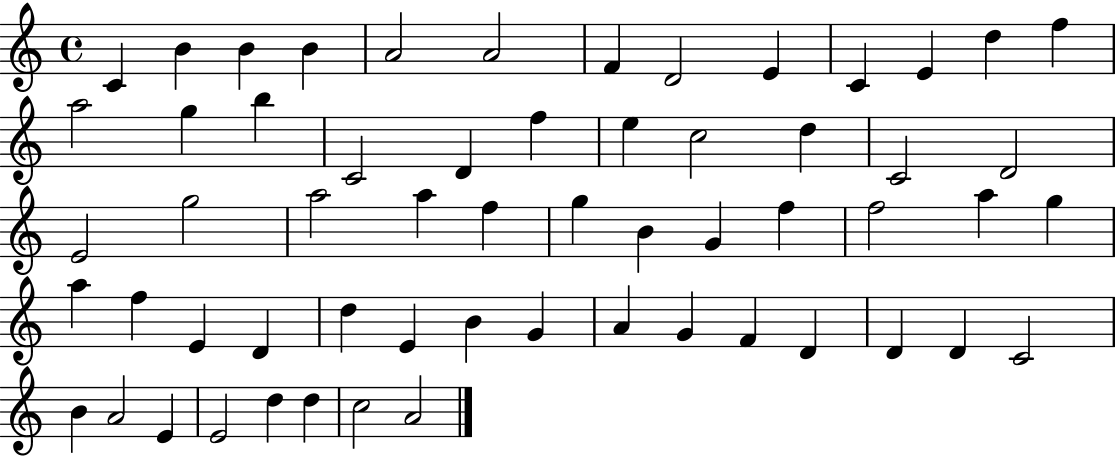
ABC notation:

X:1
T:
M:C
L:1/8
K:C
C2 B2 B2 B2 | A4 A4 | F2 D4 E2 | C2 E2 d2 f2 |
a4 g2 b2 | C4 D2 f2 | e2 c4 d2 | C4 D4 |
E4 g4 | a4 a2 f2 | g2 B2 G2 f2 | f4 a2 g2 |
a2 f2 E2 D2 | d2 E2 B2 G2 | A2 G2 F2 D2 | D2 D2 C4 |
B2 A4 E2 | E4 d2 d2 | c4 A4 |]